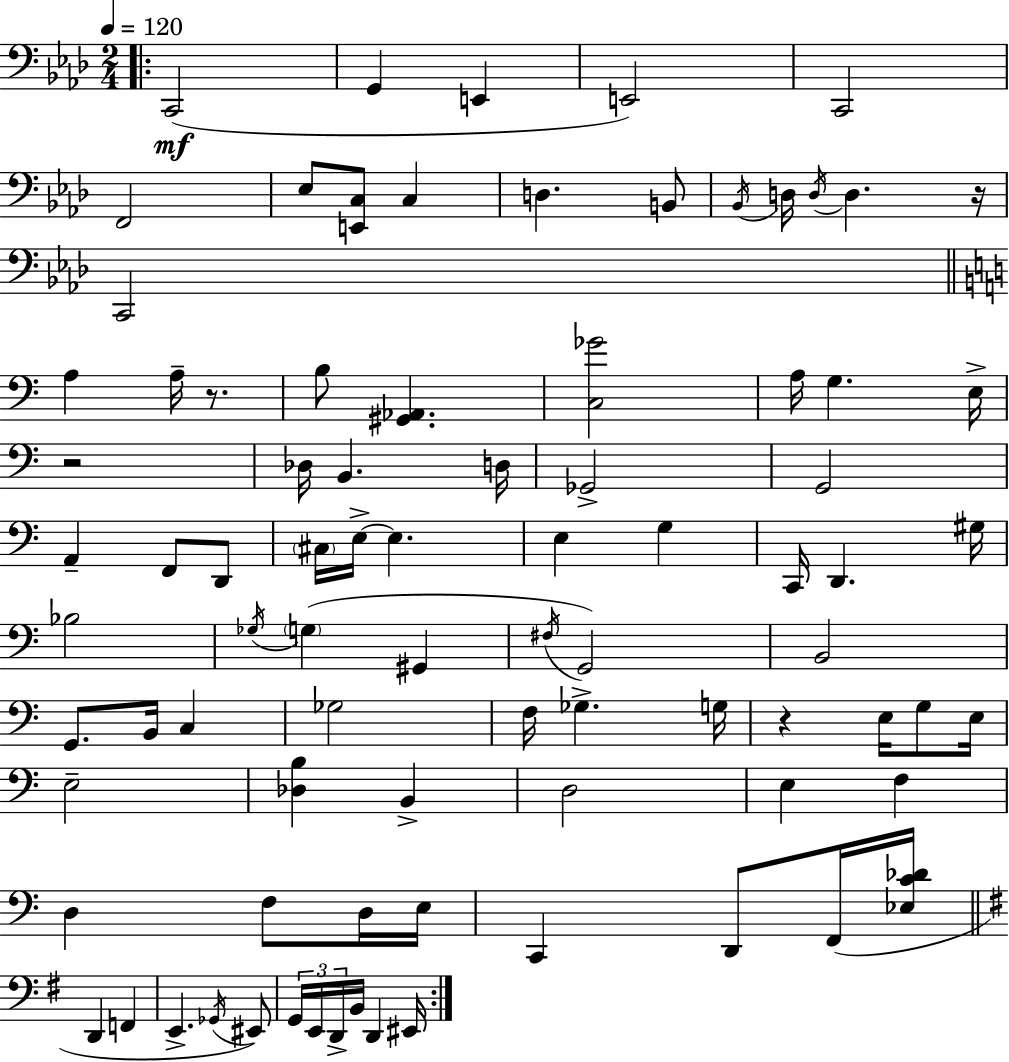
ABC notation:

X:1
T:
M:2/4
L:1/8
Q:1/4=120
K:Ab clef=bass
|: (!mf!C,,4 | G,,2 =E,,2 | =E,,4) | C,,4 |
F,,4 | E, [=E,,C,] C,2 | =D,3 =B,, | {/B,,/2} =D,/2 {/=D,/2} =D,3 z/2 |
C,,4 ||
K:C clef=bass
A,2 !tenuto!A,/2 z3/2 | B, [^G,,_A,,]3 | [C,_G]4 | A,/2 G,3 !accent!E,/2 |
z4 | _D,/2 B,,3 =D,/2 | !accent!_G,,4 | G,,4 |
!tenuto!A,,2 F,, D,, | ^C,/2 !accent!E,/2- E,3 | E,2 G,2 | C,,/2 D,,3 ^G,/2 |
_B,4 | {/_G,/2} (=G,2 ^G,,2 | {/^F,/2} G,,4) | B,,4 |
G,,3/2 B,,/2 C,2 | _G,4 | F,/2 !accent!_G,3 =G,/2 | z2 E,/2 G, E,/2 |
!tenuto!E,4 | [_D,B,]2 !accent!B,,2 | D,4 | E,2 F,2 |
D,2 F, D,/2 E,/2 | C,,2 D,, (F,,/2 [_E,C_D]/2 ||
K:G clef=bass
D,,2 =F,,2 | !accent!E,,3 {/_G,,/2} ^E,,) | (3G,,/2 E,,/2 !accent!D,,/2 B,,/2 D,,2 ^E,,/2 :|